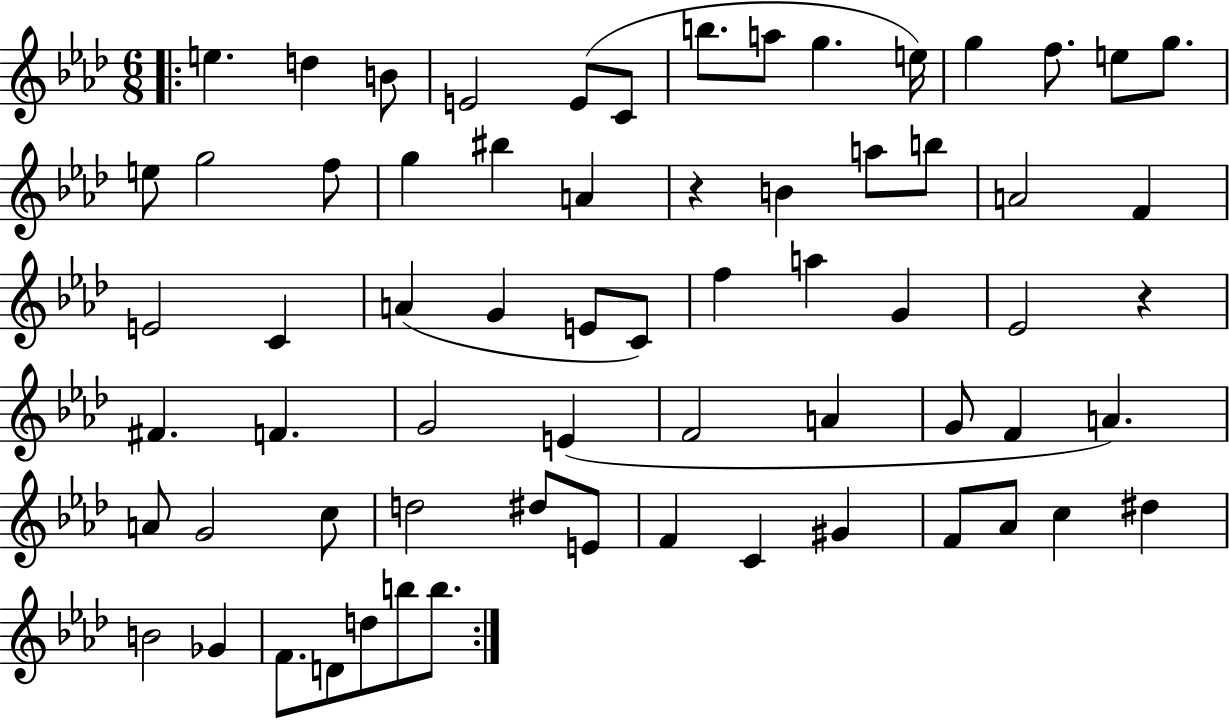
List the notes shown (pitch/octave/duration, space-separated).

E5/q. D5/q B4/e E4/h E4/e C4/e B5/e. A5/e G5/q. E5/s G5/q F5/e. E5/e G5/e. E5/e G5/h F5/e G5/q B#5/q A4/q R/q B4/q A5/e B5/e A4/h F4/q E4/h C4/q A4/q G4/q E4/e C4/e F5/q A5/q G4/q Eb4/h R/q F#4/q. F4/q. G4/h E4/q F4/h A4/q G4/e F4/q A4/q. A4/e G4/h C5/e D5/h D#5/e E4/e F4/q C4/q G#4/q F4/e Ab4/e C5/q D#5/q B4/h Gb4/q F4/e. D4/e D5/e B5/e B5/e.